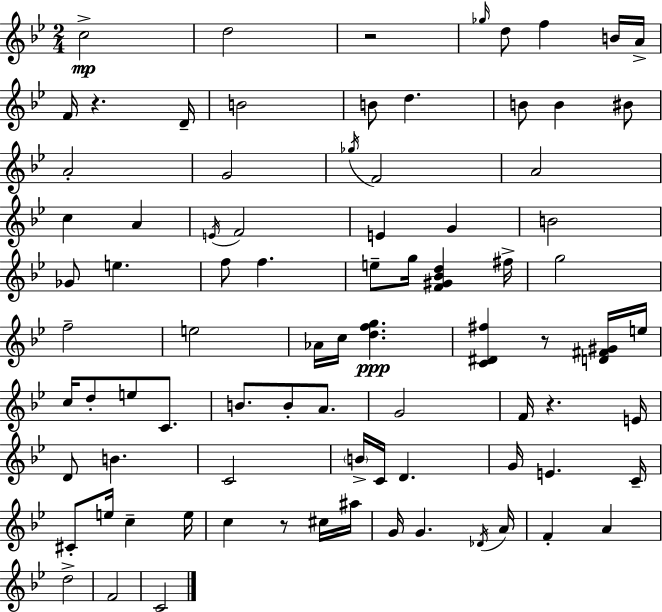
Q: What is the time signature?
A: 2/4